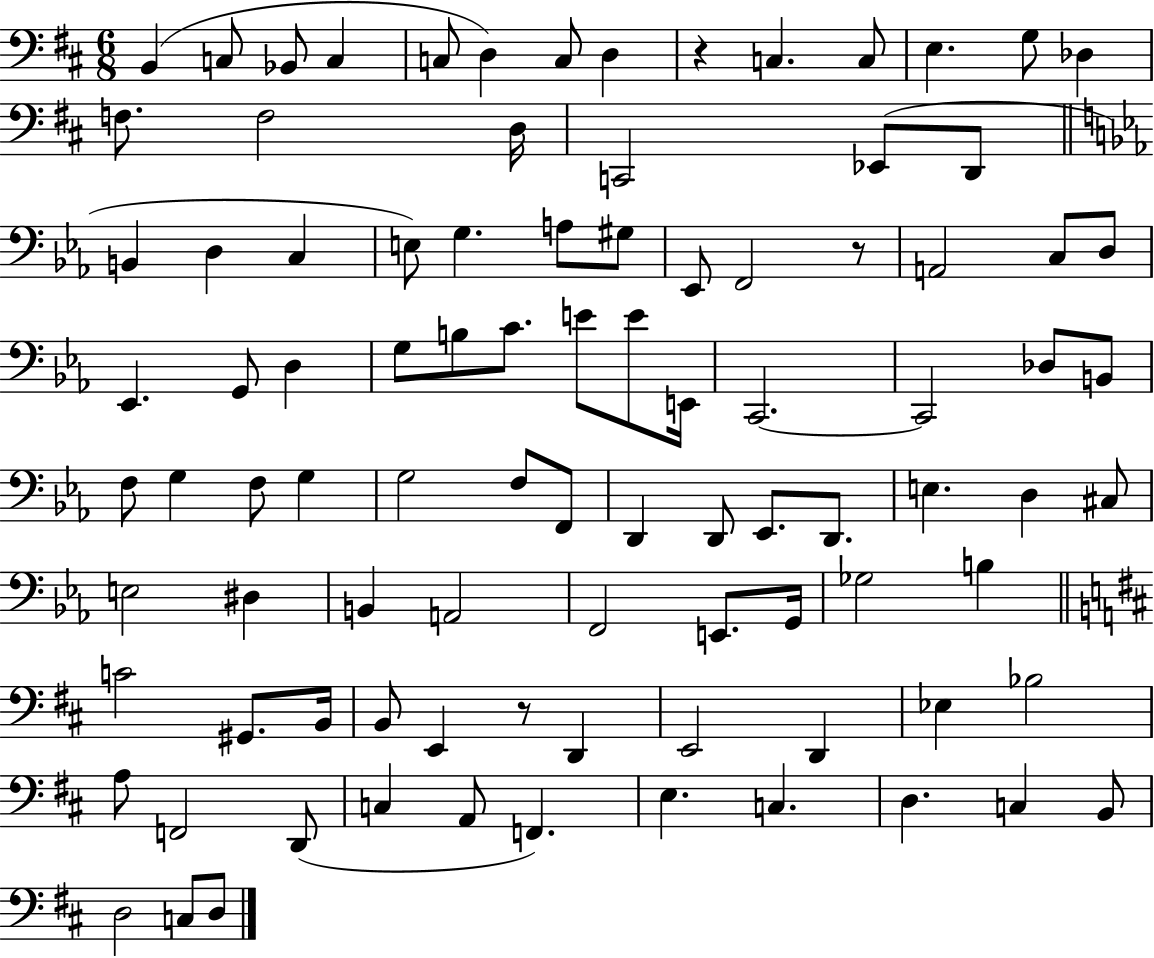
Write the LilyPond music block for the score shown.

{
  \clef bass
  \numericTimeSignature
  \time 6/8
  \key d \major
  b,4( c8 bes,8 c4 | c8 d4) c8 d4 | r4 c4. c8 | e4. g8 des4 | \break f8. f2 d16 | c,2 ees,8( d,8 | \bar "||" \break \key ees \major b,4 d4 c4 | e8) g4. a8 gis8 | ees,8 f,2 r8 | a,2 c8 d8 | \break ees,4. g,8 d4 | g8 b8 c'8. e'8 e'8 e,16 | c,2.~ | c,2 des8 b,8 | \break f8 g4 f8 g4 | g2 f8 f,8 | d,4 d,8 ees,8. d,8. | e4. d4 cis8 | \break e2 dis4 | b,4 a,2 | f,2 e,8. g,16 | ges2 b4 | \break \bar "||" \break \key d \major c'2 gis,8. b,16 | b,8 e,4 r8 d,4 | e,2 d,4 | ees4 bes2 | \break a8 f,2 d,8( | c4 a,8 f,4.) | e4. c4. | d4. c4 b,8 | \break d2 c8 d8 | \bar "|."
}